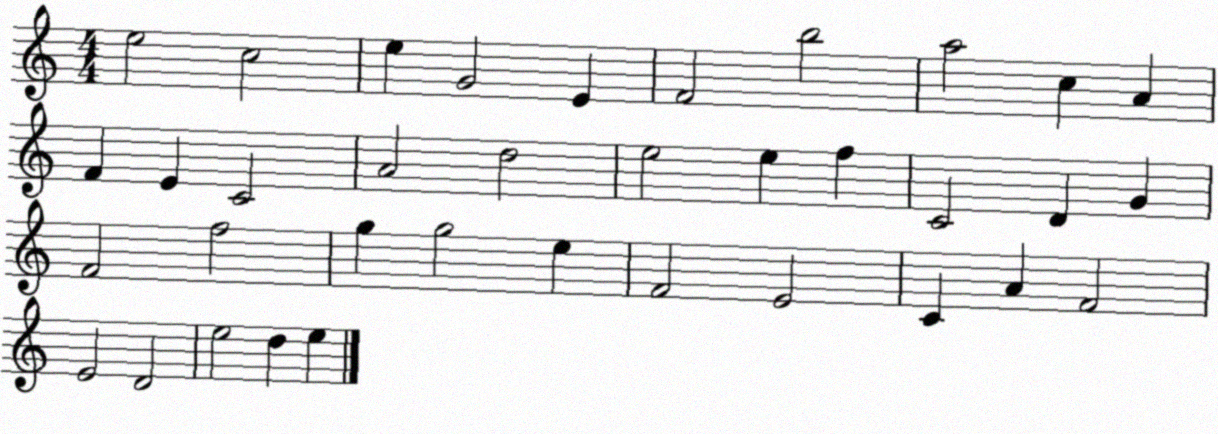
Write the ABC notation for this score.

X:1
T:
M:4/4
L:1/8
K:C
e4 c4 | e2 G4 E2 | F4 b4 | a4 c2 A2 |
F2 E2 C4 | A4 d4 | e4 e2 f2 | C4 D2 G2 |
F4 f4 | g2 g4 e2 | F4 E4 | C2 A2 F4 |
E4 D4 | e4 d2 e2 |]